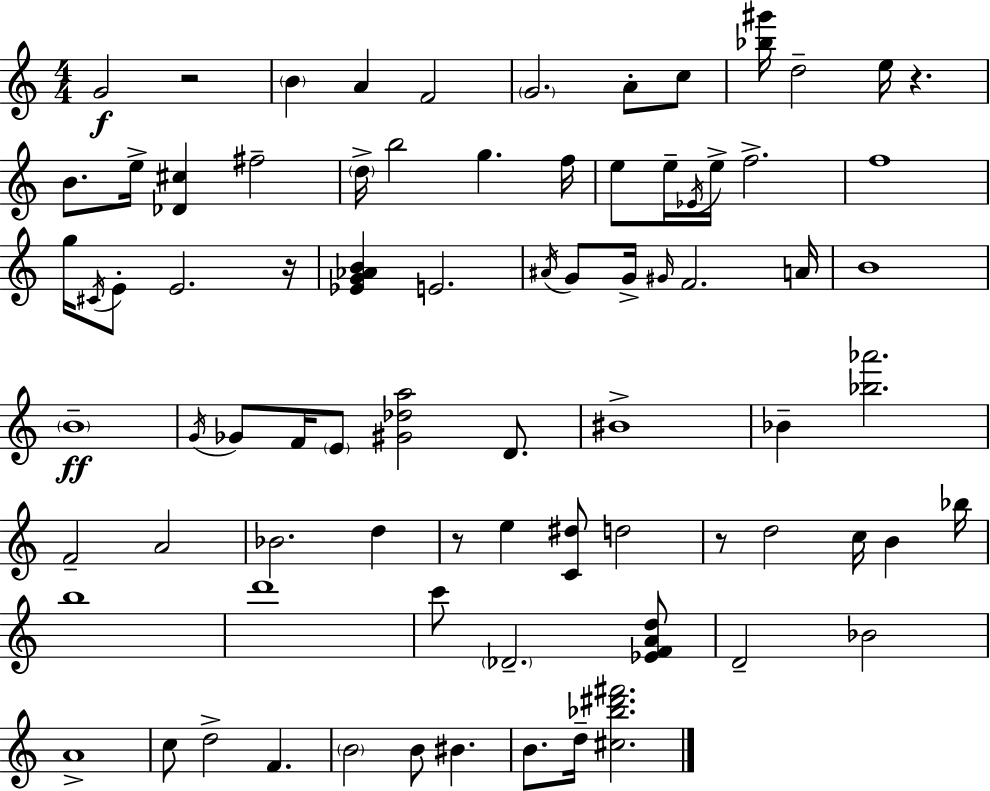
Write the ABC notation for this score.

X:1
T:
M:4/4
L:1/8
K:Am
!f!G4 z4 | B2 A2 F4 | G6 .A c | [_b^g']/2 !tenuto!d4 e/2 z3 |
B3/2 !accent!e/2 [_D^c]2 !tenuto!^f4 | !accent!d/2 b4 g3 f/2 | e !tenuto!e/2 {/_E/2} !accent!=e/2 !accent!f6 | f8 |
g/2 {/^C/2} .E E6 z/2 | [_EG_AB]2 =E6 | {/^A/2} G !accent!G/2 {^G/2} F6 =A/2 | B8 |
!ff!!tenuto!B8 | {/G/2} _G F/2 E [^G_da]4 =D3/2 | !accent!^B8 | !tenuto!_B2 [_b_a']6 |
!tenuto!F4 A4 | _B6 d2 | z e2 [C^d] =d4 | z d4 c/2 B2 _b/2 |
b8 | d'8 | c' !tenuto!_D6 [_EFA=d] | !tenuto!D4 _B4 |
!accent!A8 | c !accent!d4 F3 | B4 B ^B3 | B3/2 !tenuto!d/2 [^c_b^d'^f']6 |]